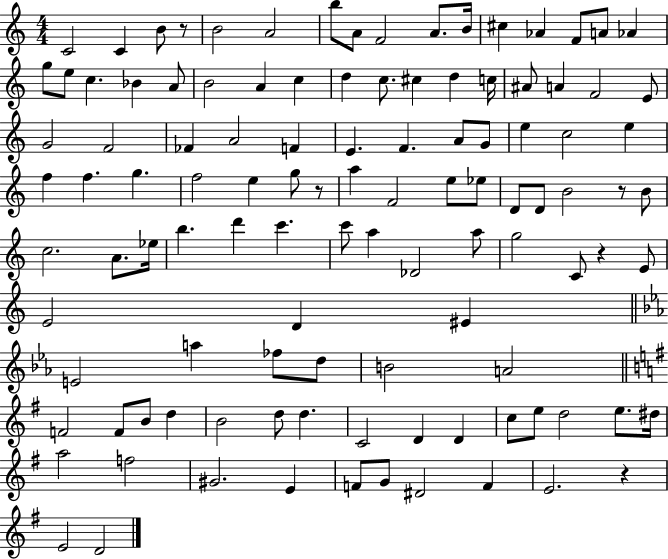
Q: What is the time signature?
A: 4/4